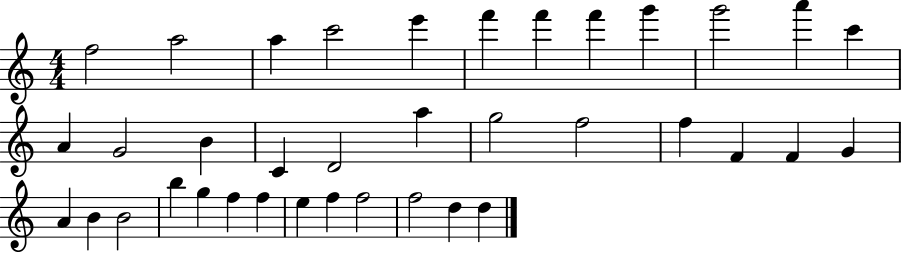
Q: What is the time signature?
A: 4/4